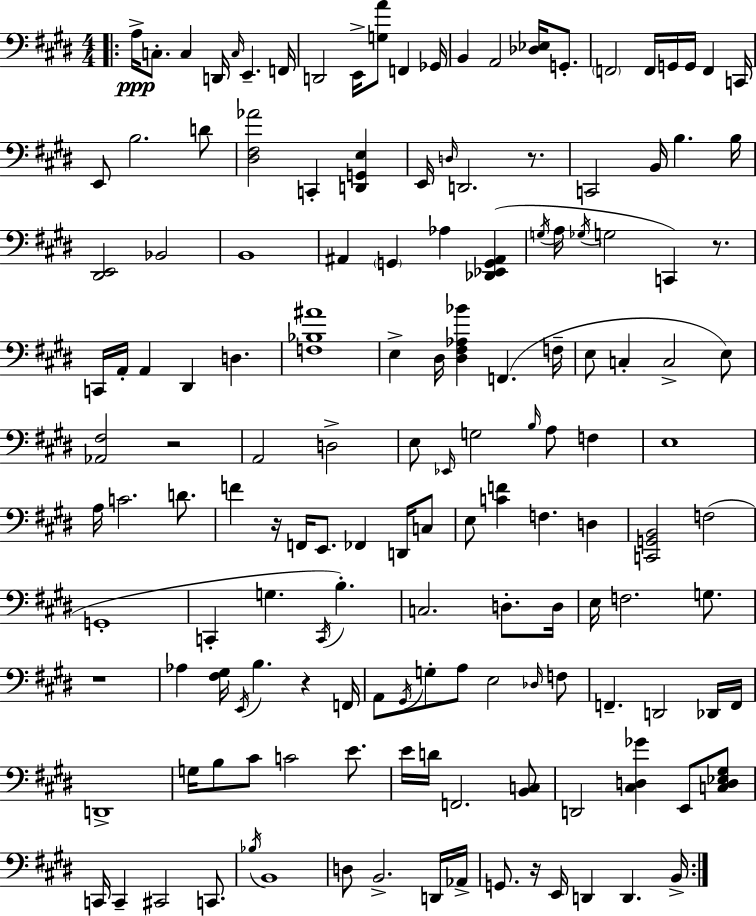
{
  \clef bass
  \numericTimeSignature
  \time 4/4
  \key e \major
  \repeat volta 2 { \bar ".|:" a16->\ppp c8.-. c4 d,16 \grace { c16 } e,4.-- f,16 | d,2 e,16-> <g a'>8 f,4 ges,16 | b,4 a,2 <des ees>16 g,8.-. | \parenthesize f,2 f,16 g,16 g,16 f,4 c,16 | \break e,8 b2. d'8 | <dis fis aes'>2 c,4-. <d, g, e>4 | e,16 \grace { d16 } d,2. r8. | c,2 b,16 b4. b16 | \break <dis, e,>2 bes,2 | b,1 | ais,4 \parenthesize g,4 aes4 <des, ees, g, ais,>4( | \acciaccatura { g16 } a16 \acciaccatura { ges16 } g2 c,4) r8. | \break c,16 a,16-. a,4 dis,4 d4. | <f bes ais'>1 | e4-> dis16 <dis fis aes bes'>4 f,4.( f16-- | e8 c4-. c2-> e8) | \break <aes, fis>2 r2 | a,2 d2-> | e8 \grace { ees,16 } g2 \grace { b16 } a8 f4 | e1 | \break a16 c'2. d'8. | f'4 r16 f,16 e,8. fes,4 d,16 c8 | e8 <c' f'>4 f4. d4 | <c, g, b,>2 f2( | \break g,1-. | c,4-. g4. \acciaccatura { c,16 }) b4.-. | c2. d8.-. d16 | e16 f2. g8. | \break r1 | aes4 <fis gis>16 \acciaccatura { e,16 } b4. r4 f,16 | a,8 \acciaccatura { gis,16 } g8-. a8 e2 \grace { des16 } f8 | f,4.-- d,2 des,16 f,16 | \break d,1-> | g16 b8 cis'8 c'2 e'8. | e'16 d'16 f,2. <b, c>8 | d,2 <cis d ges'>4 e,8 <c d ees gis>8 | \break c,16 c,4-- cis,2 c,8. | \acciaccatura { bes16 } b,1 | d8 b,2.-> d,16 aes,16-> | g,8. r16 e,16 d,4 d,4. b,16-> | \break }
}